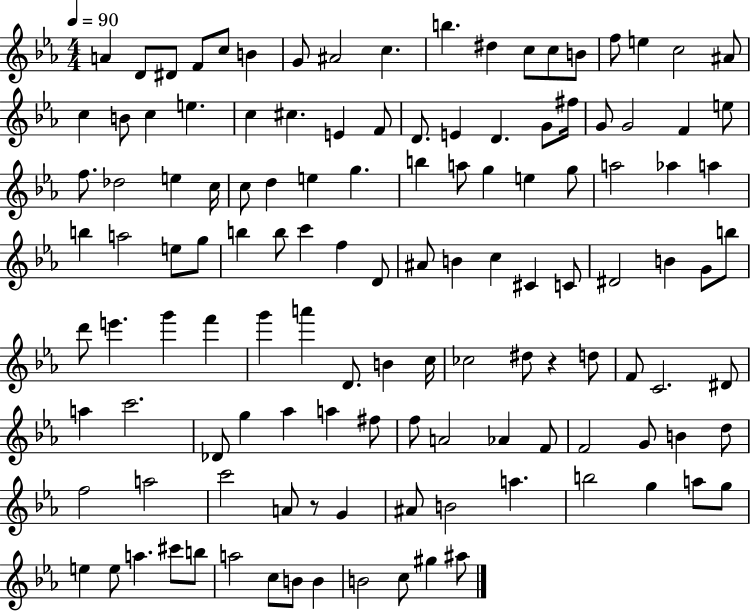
{
  \clef treble
  \numericTimeSignature
  \time 4/4
  \key ees \major
  \tempo 4 = 90
  a'4 d'8 dis'8 f'8 c''8 b'4 | g'8 ais'2 c''4. | b''4. dis''4 c''8 c''8 b'8 | f''8 e''4 c''2 ais'8 | \break c''4 b'8 c''4 e''4. | c''4 cis''4. e'4 f'8 | d'8. e'4 d'4. g'8 fis''16 | g'8 g'2 f'4 e''8 | \break f''8. des''2 e''4 c''16 | c''8 d''4 e''4 g''4. | b''4 a''8 g''4 e''4 g''8 | a''2 aes''4 a''4 | \break b''4 a''2 e''8 g''8 | b''4 b''8 c'''4 f''4 d'8 | ais'8 b'4 c''4 cis'4 c'8 | dis'2 b'4 g'8 b''8 | \break d'''8 e'''4. g'''4 f'''4 | g'''4 a'''4 d'8. b'4 c''16 | ces''2 dis''8 r4 d''8 | f'8 c'2. dis'8 | \break a''4 c'''2. | des'8 g''4 aes''4 a''4 fis''8 | f''8 a'2 aes'4 f'8 | f'2 g'8 b'4 d''8 | \break f''2 a''2 | c'''2 a'8 r8 g'4 | ais'8 b'2 a''4. | b''2 g''4 a''8 g''8 | \break e''4 e''8 a''4. cis'''8 b''8 | a''2 c''8 b'8 b'4 | b'2 c''8 gis''4 ais''8 | \bar "|."
}